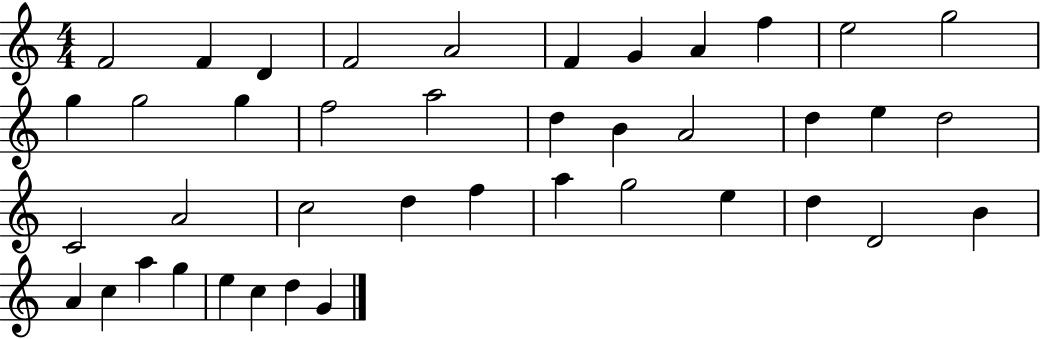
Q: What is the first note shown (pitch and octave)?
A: F4